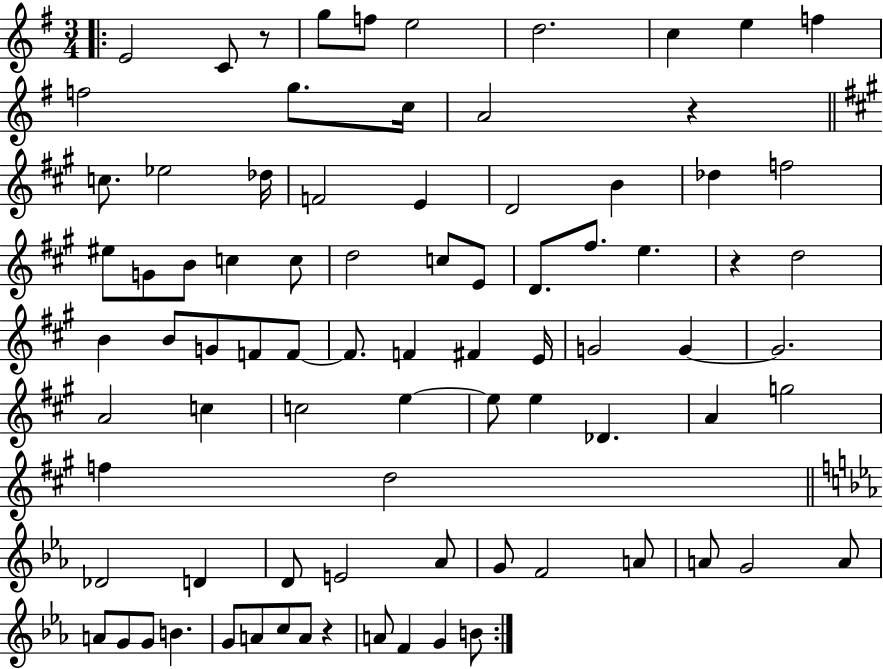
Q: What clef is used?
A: treble